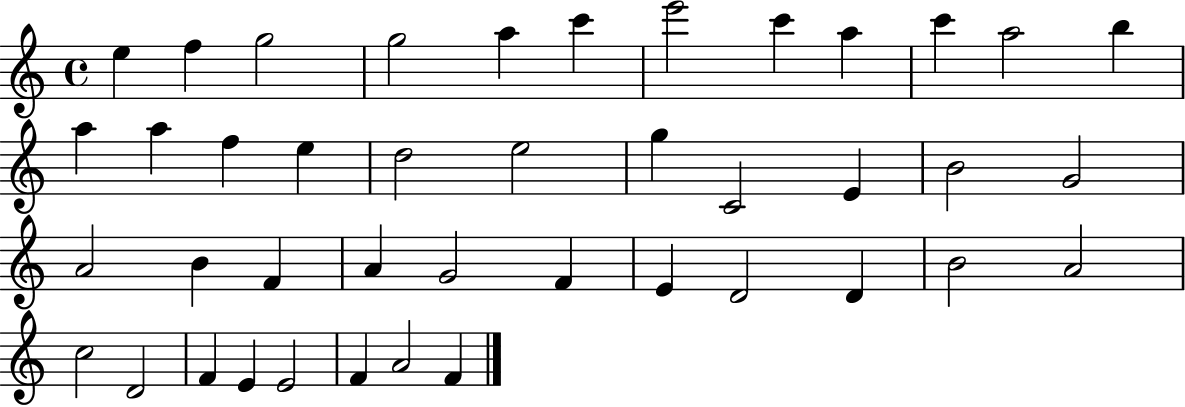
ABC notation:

X:1
T:
M:C
L:1/8
K:C
e2 f2 g4 | g4 a2 c'2 | e'4 c'2 a2 | c'2 a4 b2 |
a2 a2 f2 e2 | d4 e4 | g2 C4 E2 | B4 G4 |
A4 B2 F2 | A2 G4 F2 | E2 D4 D2 | B4 A4 |
c4 D4 | F2 E2 E4 | F2 A4 F2 |]